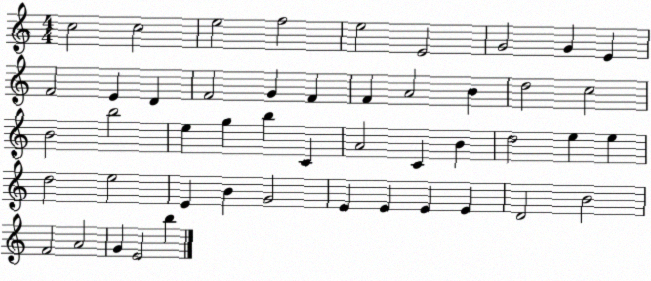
X:1
T:
M:4/4
L:1/8
K:C
c4 c4 | e4 f4 | e4 E4 | G4 G2 E2 |
F4 E2 D2 | F4 G2 F2 | F2 A4 B2 | d4 c4 |
B4 b4 | e2 g2 b2 C2 | A4 C2 B2 | d4 e2 e2 |
d4 e4 | E2 B2 G4 | E2 E2 E2 E2 | D4 B4 |
F4 A4 | G2 E4 b2 |]